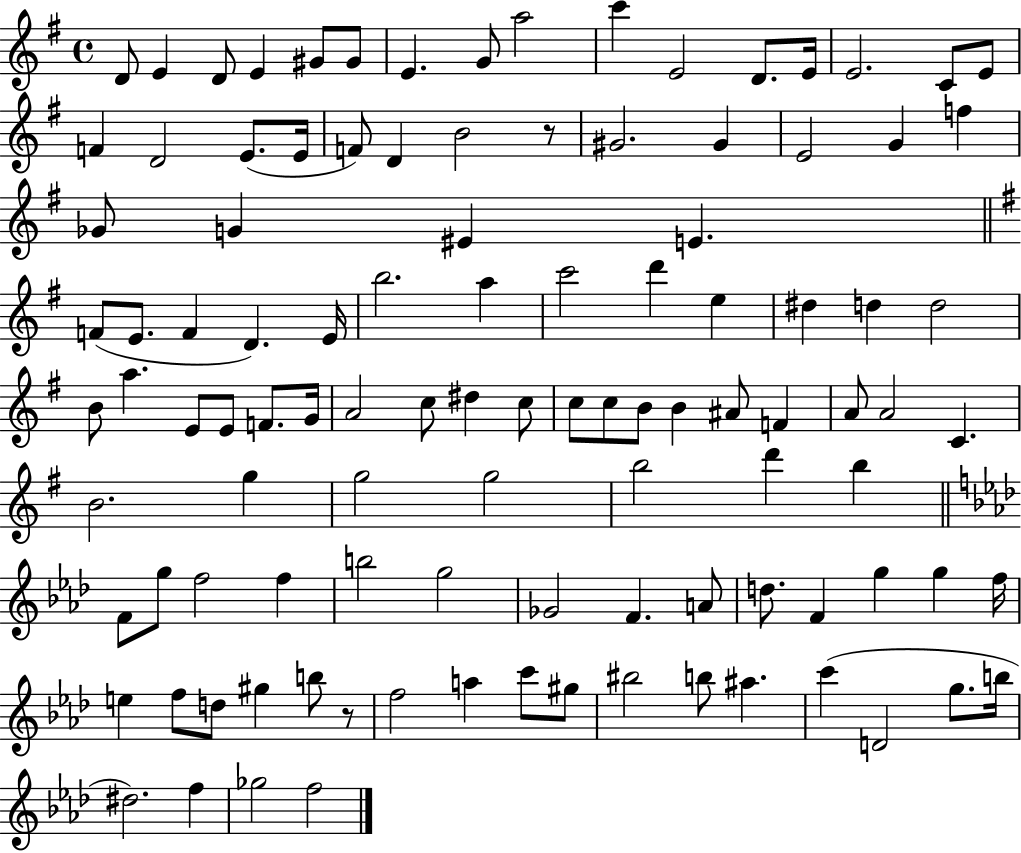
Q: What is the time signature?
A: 4/4